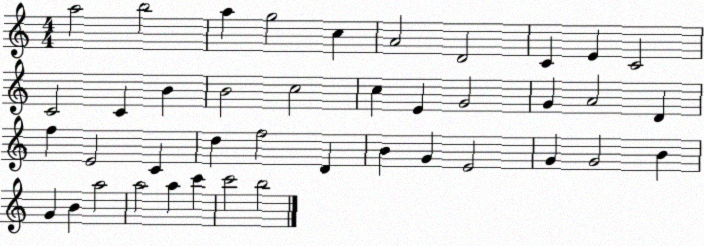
X:1
T:
M:4/4
L:1/8
K:C
a4 b4 | a2 g4 c2 | A4 D4 | C2 E2 C4 |
C4 C2 B2 | B4 c4 | c2 E2 G4 | G2 A4 D2 |
f2 E4 C2 | d2 f4 D2 | B2 G2 E4 | G2 G4 B2 |
G2 B2 a4 | a4 a2 c'2 | c'4 b4 |]